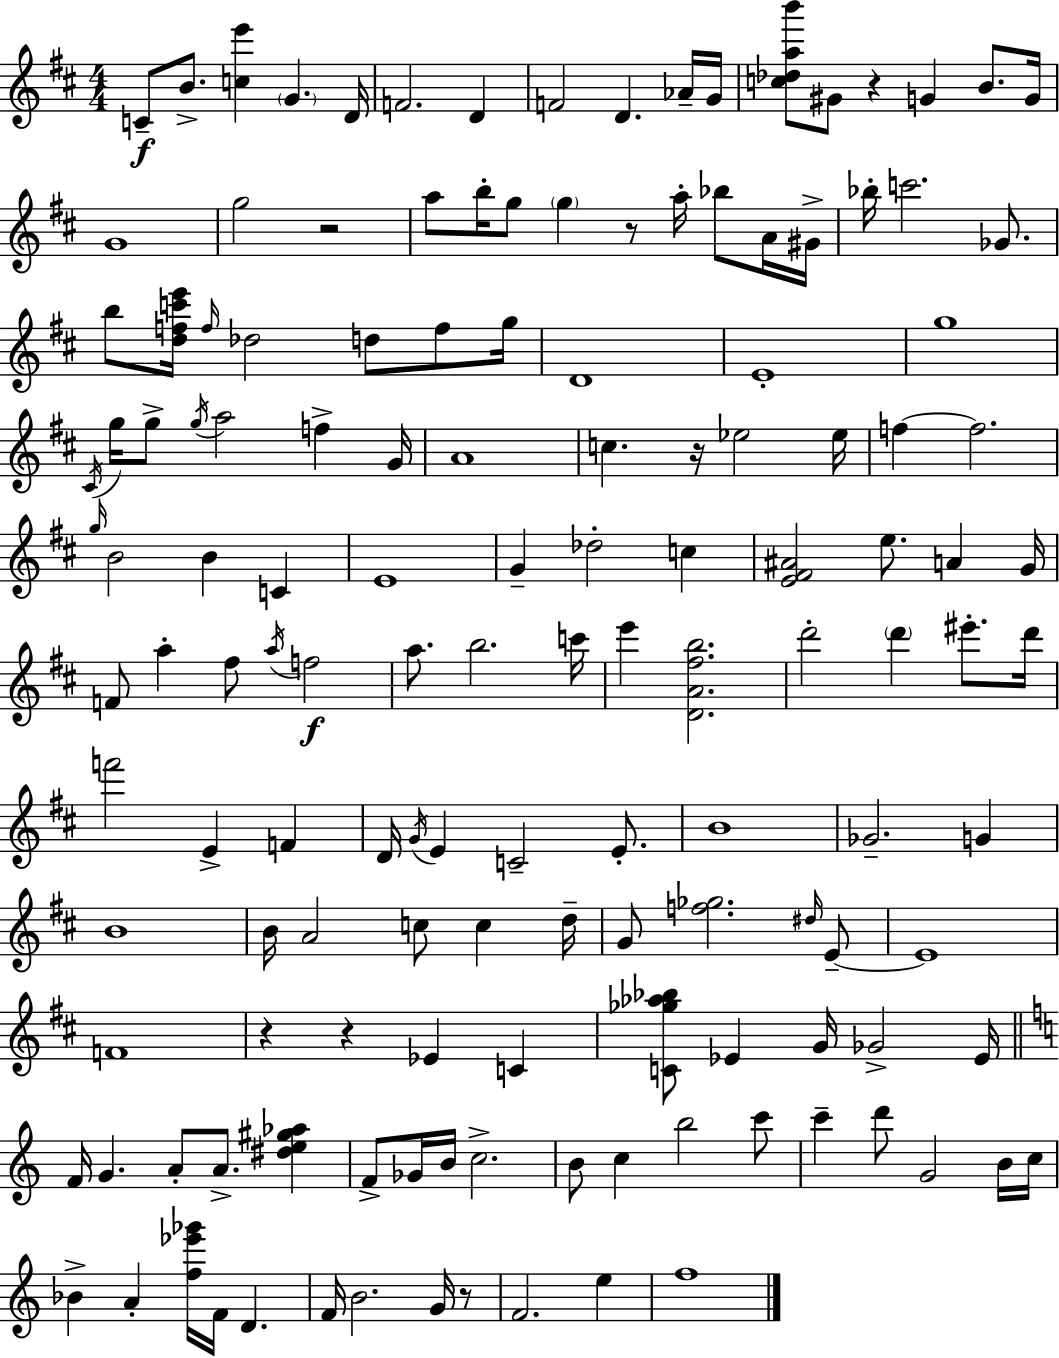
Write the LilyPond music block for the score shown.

{
  \clef treble
  \numericTimeSignature
  \time 4/4
  \key d \major
  c'8--\f b'8.-> <c'' e'''>4 \parenthesize g'4. d'16 | f'2. d'4 | f'2 d'4. aes'16-- g'16 | <c'' des'' a'' b'''>8 gis'8 r4 g'4 b'8. g'16 | \break g'1 | g''2 r2 | a''8 b''16-. g''8 \parenthesize g''4 r8 a''16-. bes''8 a'16 gis'16-> | bes''16-. c'''2. ges'8. | \break b''8 <d'' f'' c''' e'''>16 \grace { f''16 } des''2 d''8 f''8 g''16 | d'1 | e'1-. | g''1 | \break \acciaccatura { cis'16 } g''16 g''8-> \acciaccatura { g''16 } a''2 f''4-> g'16 | a'1 | c''4. r16 ees''2 ees''16 | f''4~ f''2. | \break \grace { g''16 } b'2 b'4 c'4 | e'1 | g'4-- des''2-. c''4 | <e' fis' ais'>2 e''8. a'4 g'16 | \break f'8 a''4-. fis''8 \acciaccatura { a''16 } f''2\f | a''8. b''2. c'''16 | e'''4 <d' a' fis'' b''>2. | d'''2-. \parenthesize d'''4 eis'''8.-. d'''16 | \break f'''2 e'4-> f'4 | d'16 \acciaccatura { g'16 } e'4 c'2-- e'8.-. | b'1 | ges'2.-- g'4 | \break b'1 | b'16 a'2 c''8 c''4 d''16-- | g'8 <f'' ges''>2. \grace { dis''16 } e'8--~ | e'1 | \break f'1 | r4 r4 ees'4 c'4 | <c' ges'' aes'' bes''>8 ees'4 g'16 ges'2-> ees'16 | \bar "||" \break \key c \major f'16 g'4. a'8-. a'8.-> <dis'' e'' gis'' aes''>4 | f'8-> ges'16 b'16 c''2.-> | b'8 c''4 b''2 c'''8 | c'''4-- d'''8 g'2 b'16 c''16 | \break bes'4-> a'4-. <f'' ees''' ges'''>16 f'16 d'4. | f'16 b'2. g'16 r8 | f'2. e''4 | f''1 | \break \bar "|."
}